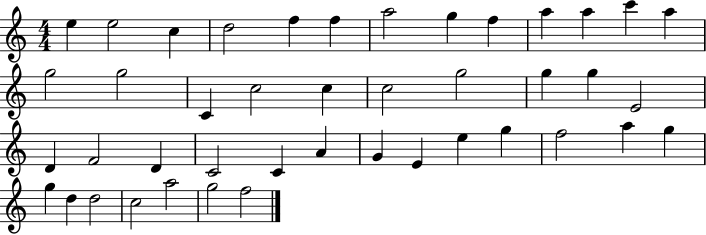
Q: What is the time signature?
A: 4/4